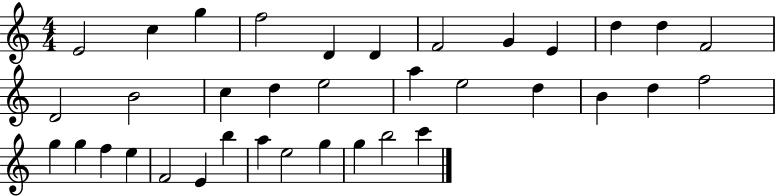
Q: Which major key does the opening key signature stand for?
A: C major